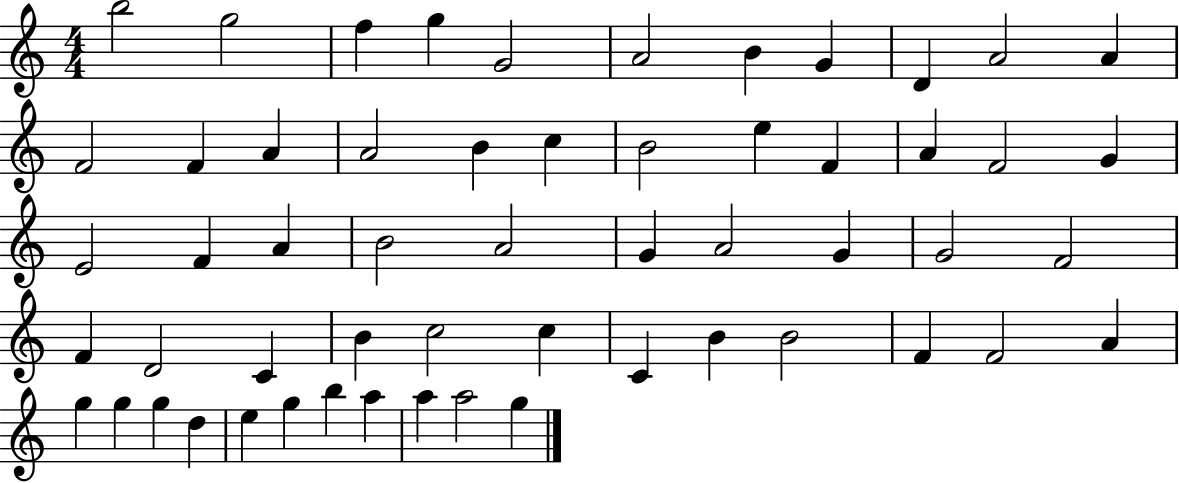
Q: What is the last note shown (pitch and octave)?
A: G5